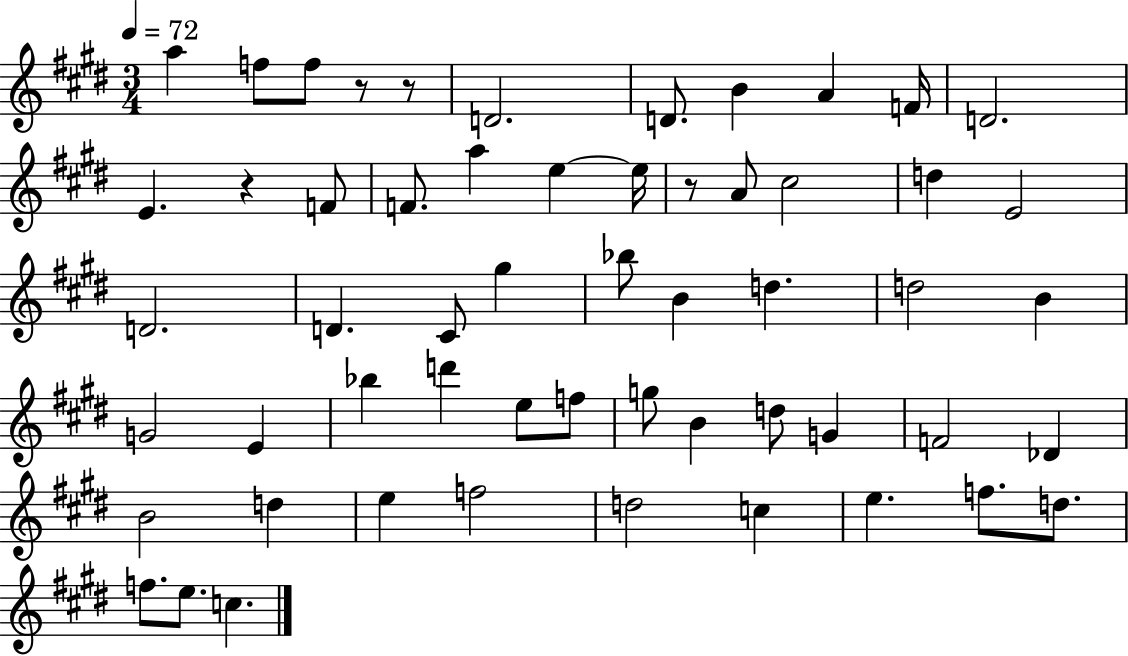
{
  \clef treble
  \numericTimeSignature
  \time 3/4
  \key e \major
  \tempo 4 = 72
  a''4 f''8 f''8 r8 r8 | d'2. | d'8. b'4 a'4 f'16 | d'2. | \break e'4. r4 f'8 | f'8. a''4 e''4~ e''16 | r8 a'8 cis''2 | d''4 e'2 | \break d'2. | d'4. cis'8 gis''4 | bes''8 b'4 d''4. | d''2 b'4 | \break g'2 e'4 | bes''4 d'''4 e''8 f''8 | g''8 b'4 d''8 g'4 | f'2 des'4 | \break b'2 d''4 | e''4 f''2 | d''2 c''4 | e''4. f''8. d''8. | \break f''8. e''8. c''4. | \bar "|."
}